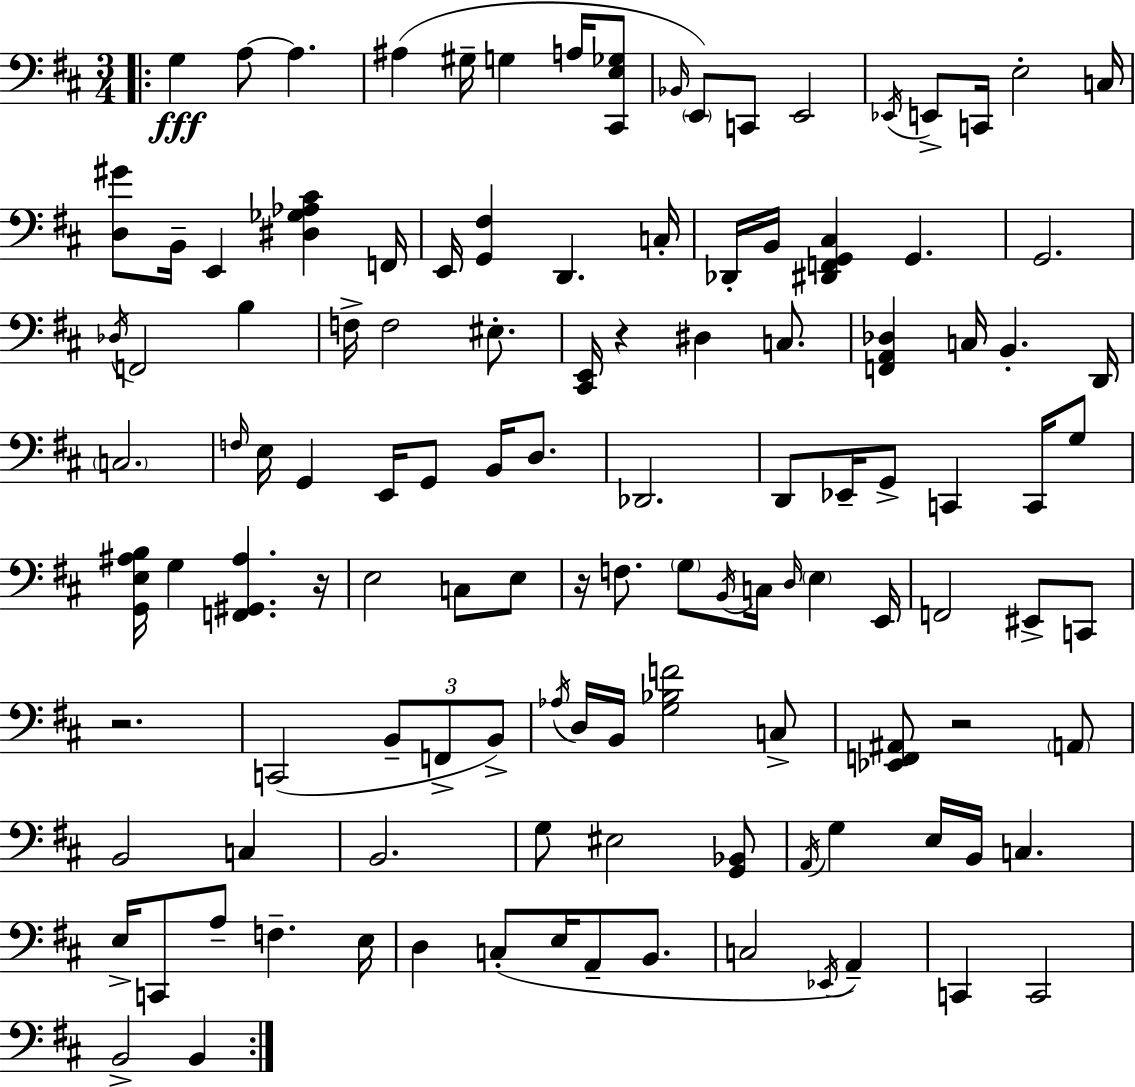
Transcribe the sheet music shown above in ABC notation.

X:1
T:
M:3/4
L:1/8
K:D clef=bass
|: !fff!G,2 A,- A,3 | (^A,2 !tenuto!^G,/2 =G,2 =A,/2 [C,,E,_G,] | {_B,,/2} E,,) =C,, E,,4 | {/_E,,/2} !accent!=E,, =C,,/2 .=E,4 =C,/2 |
[D,^G] !tenuto!B,,/2 E,,2 [^D,_G,_A,C]2 =F,,/2 | E,,/2 [G,,F,]2 D,,3 .=C,/2 | ._D,,/2 B,,/2 [^D,,=F,,G,,C,]2 G,,3 | G,,6 |
{/_D,/2} =F,,4 B,2 | !accent!=F,/2 =F,4 .^E,3/2 | [C,,E,,]/2 z2 ^D,2 =C,3/2 | [=F,,A,,_D,]2 =C,/2 .B,,3 =D,,/2 |
=C,6 | {=F,/2} E,/2 G,,2 E,,/2 G,, B,,/2 D,3/2 | _D,,6 | D,, !tenuto!_E,,/2 !accent!G,, =C,,2 =C,,/2 G, |
[G,,E,^A,B,]/2 G,2 [=F,,^G,,^A,]3 z/2 | E,4 =C, E, | z/2 =F,3/2 G, {/B,,/2} =C,/2 {D,/2} E,2 E,,/2 | =F,,4 !accent!^E,, =C,, |
z6 | (=C,,4 (3!tenuto!B,, !accent!=F,, !accent!B,,) | {/_A,/2} D,/2 B,,/2 [G,_B,=F]4 !accent!=C, | [_E,,=F,,^A,,] z4 =A,, |
B,,4 =C,2 | B,,6 | G, ^E,4 [G,,_B,,] | {/A,,/2} G,2 E,/2 B,,/2 =C,3 |
!accent!E,/2 =C,, !tenuto!A, !tenuto!=F,3 E,/2 | D,2 (.=C, E,/2 !tenuto!A,, B,,3/2 | =C,4 {/_E,,/2} !tenuto!A,,2) | =C,,2 =C,,4 |
!accent!B,,4 B,,2 :|